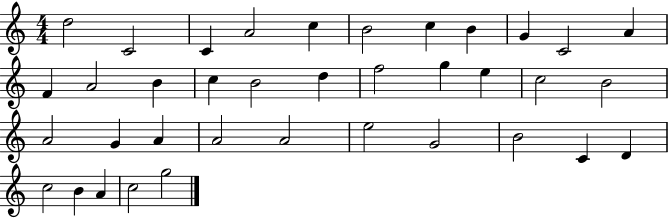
X:1
T:
M:4/4
L:1/8
K:C
d4 C4 | C2 A4 c2 | B4 c2 B2 | G2 C4 A2 |
F2 A4 B2 | c2 B4 d2 | f4 g2 e2 | c4 B4 |
A4 G2 A2 | A4 A4 | e4 G4 | B4 C2 D2 |
c4 B2 A2 | c4 g4 |]